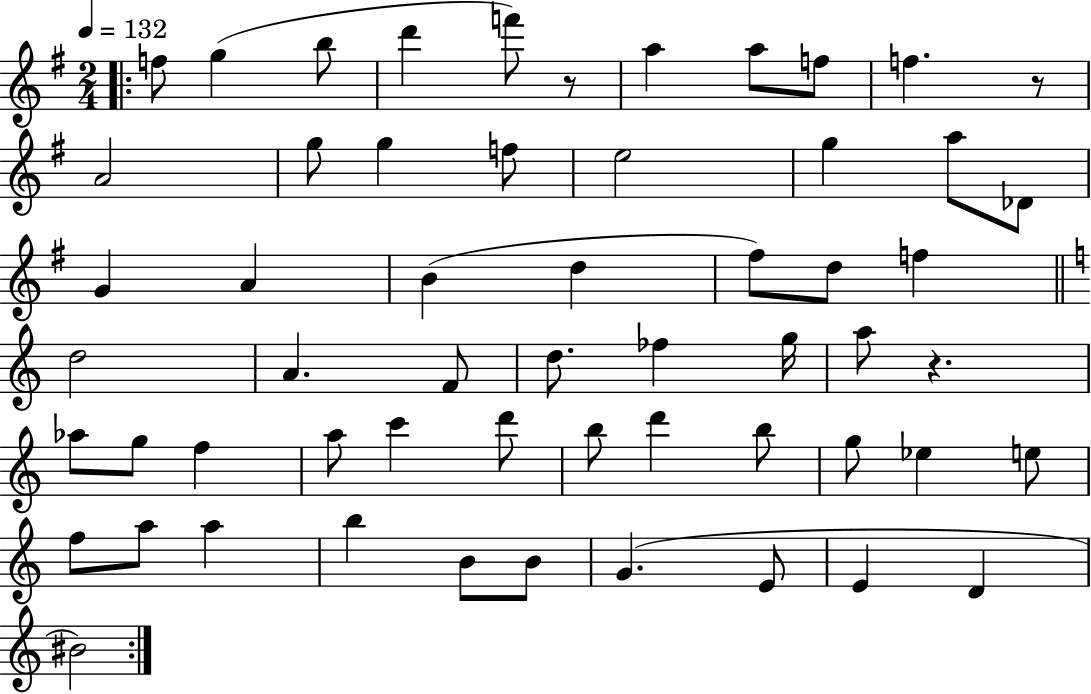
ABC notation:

X:1
T:
M:2/4
L:1/8
Q:1/4=132
K:G
|: =f (g2 b | d'2 =f') z | a2 a =f | =f3 z |
A4 | g g2 =f | e4 | g2 a _D |
G2 A2 | (B2 d2 | f) d =f2 ||
K:C
d4 | A3 F | d3/2 _f2 g/2 | a z3 |
_a g f2 | a c'2 d' | b d'2 b | g _e2 =e |
f a a2 | b2 B B | (G3 E | E2 D2 |
^B4) :|